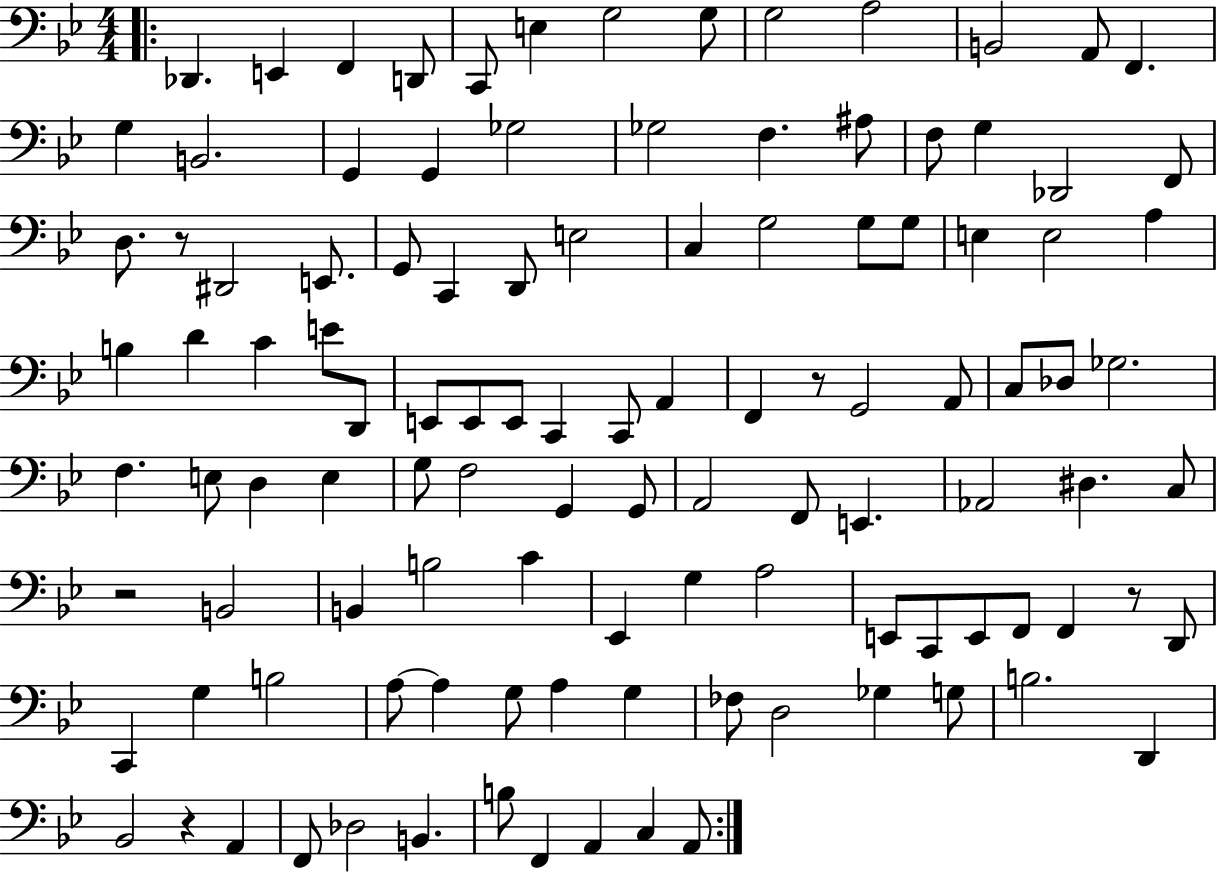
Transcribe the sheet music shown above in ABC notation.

X:1
T:
M:4/4
L:1/8
K:Bb clef=bass
|: _D,,3 =E,,2 F,,2 =D,, | C,, =E,2 G,4 G, | G,4 A,4 | =B,,4 A,, F,,3 |
G,2 =B,,6 | G,,2 G,,2 _G,4 | _G,4 F,3 ^A, | F, G,2 _D,,4 F,, |
D,3/2 z ^D,,4 =E,,3/2 | G,, C,,2 D,, =E,4 | C,2 G,4 G, G, | =E,2 =E,4 A,2 |
=B,2 D2 C2 =E D,, | =E,, =E,, =E,, C,,2 C,, A,,2 | F,,2 z G,,4 A,, | C, _D, _G,6 |
F,3 =E, D,2 =E,2 | G, F,4 G,,2 G,, | A,,4 F,, =E,,3 | _A,,4 ^D,3 C, |
z4 =B,,4 | =B,,2 =B,4 C2 | E,,2 G,2 A,4 | =E,, C,, =E,, F,, F,,2 z D,, |
C,,2 G,2 =B,4 | A,- A,2 G, A,2 G,2 | _F, D,4 _G,2 =G, | =B,6 D,,2 |
B,,4 z2 A,,2 | F,, _D,4 =B,,3 | =B, F,,2 A,,2 C,2 A,, :|